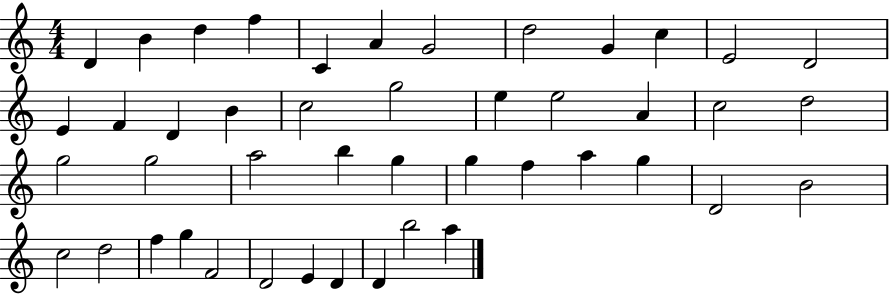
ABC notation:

X:1
T:
M:4/4
L:1/8
K:C
D2 B2 d2 f2 | C2 A2 G4 | d4 G2 c2 | E4 D4 |
E2 F2 D2 B2 | c4 g4 | e2 e4 A2 | c4 d4 |
g4 g4 | a4 b2 g2 | g2 f2 a2 g2 | D4 B4 |
c4 d4 | f2 g2 F4 | D4 E2 D2 | D2 b4 a2 |]